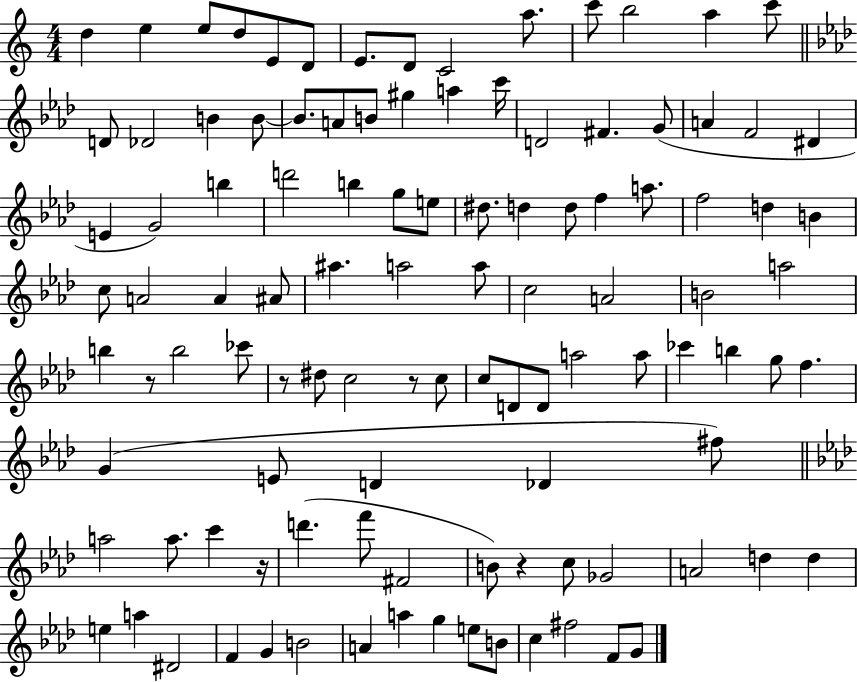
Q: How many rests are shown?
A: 5